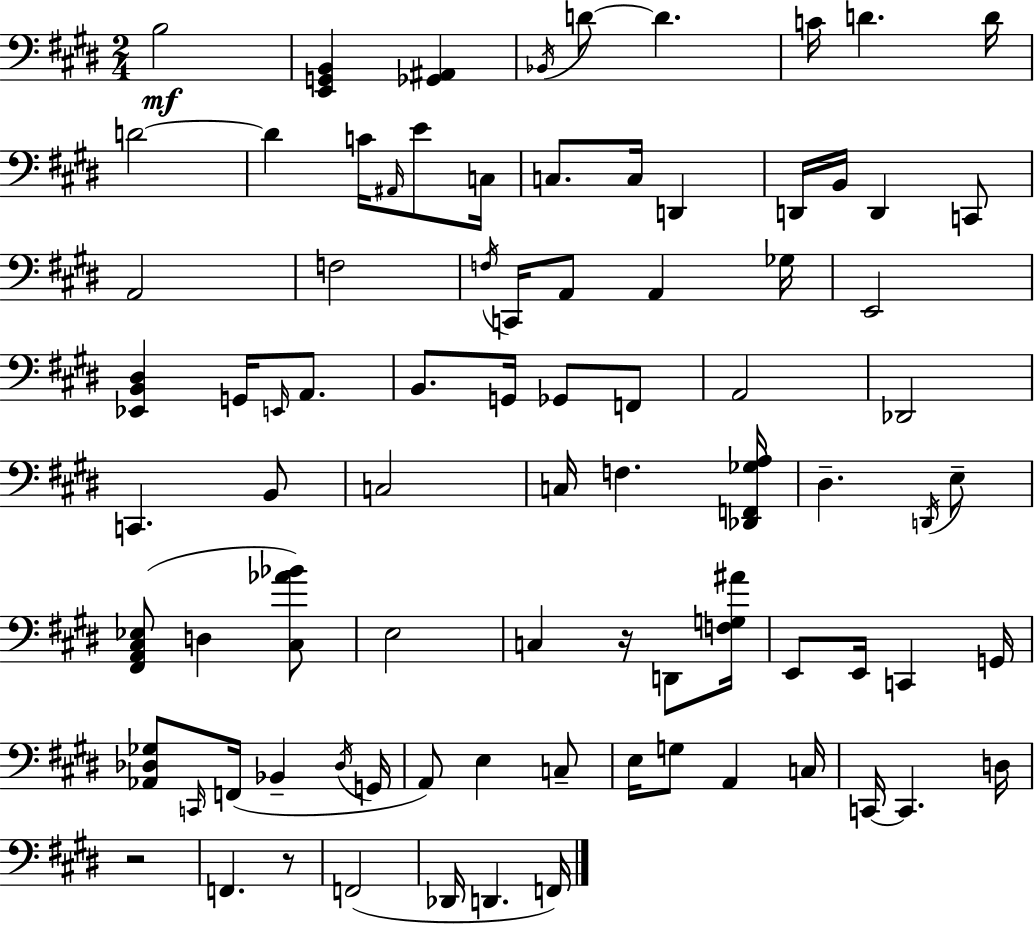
X:1
T:
M:2/4
L:1/8
K:E clef=bass
!mf!B,4 | [E,,=G,,B,,]2 [_G,,^A,,]2 | {/_B,,/2} =D- =D3 | =C/2 =D3 =D/2 |
=D4- | =D2 =C/2 {^A,,/2} E =C,/2 | =C,3/2 =C,/2 =D,,2 | =D,,/2 B,,/2 =D,,2 =C,, |
A,,4 | =F,4 | {/=F,/2} =C,,/2 A,, A,,2 _G,/2 | E,,4 |
[_E,,B,,D,]2 =G,,/2 {=E,,/2} A,,3/2 | B,,3/2 =G,,/2 _G,, =F,, | A,,4 | _D,,4 |
=C,,3 B,, | =C,4 | =C,/2 =F,3 [_D,,=F,,_G,A,]/2 | !tenuto!D,3 {/=D,,/2} !tenuto!E, |
([F,,A,,C,_E,] =D,2 [C,_A_B]) | E,4 | =C,2 z/2 =D,, [=F,=G,^A]/2 | E,, E,,/2 =C,,2 =G,,/2 |
[_A,,_D,_G,] {=C,,/2} (=F,,/2 !tenuto!_B,,2 {/_D,/2} =G,,/2 | A,,) E,2 !tenuto!=C, | E,/2 =G, A,,2 =C,/2 | =C,,/2- =C,,3 =D,/2 |
z4 | =F,,3 z | (=F,,4 | _D,,/2 =D,,3 =F,,/2) |]